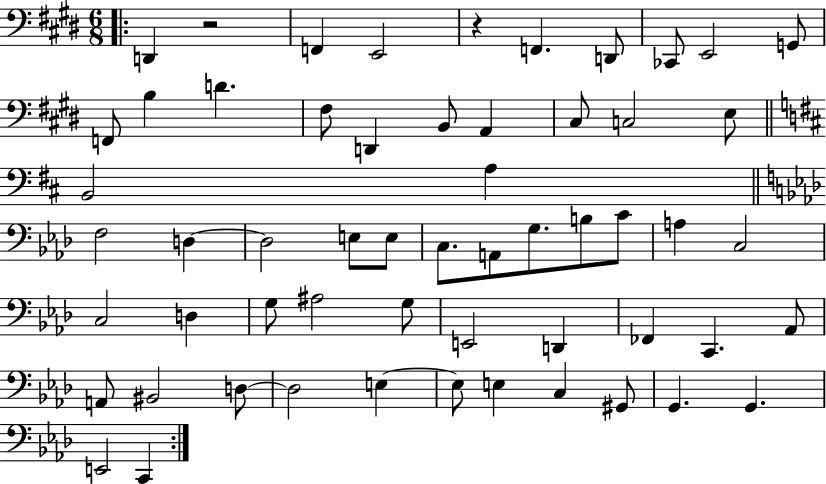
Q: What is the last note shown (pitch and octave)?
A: C2